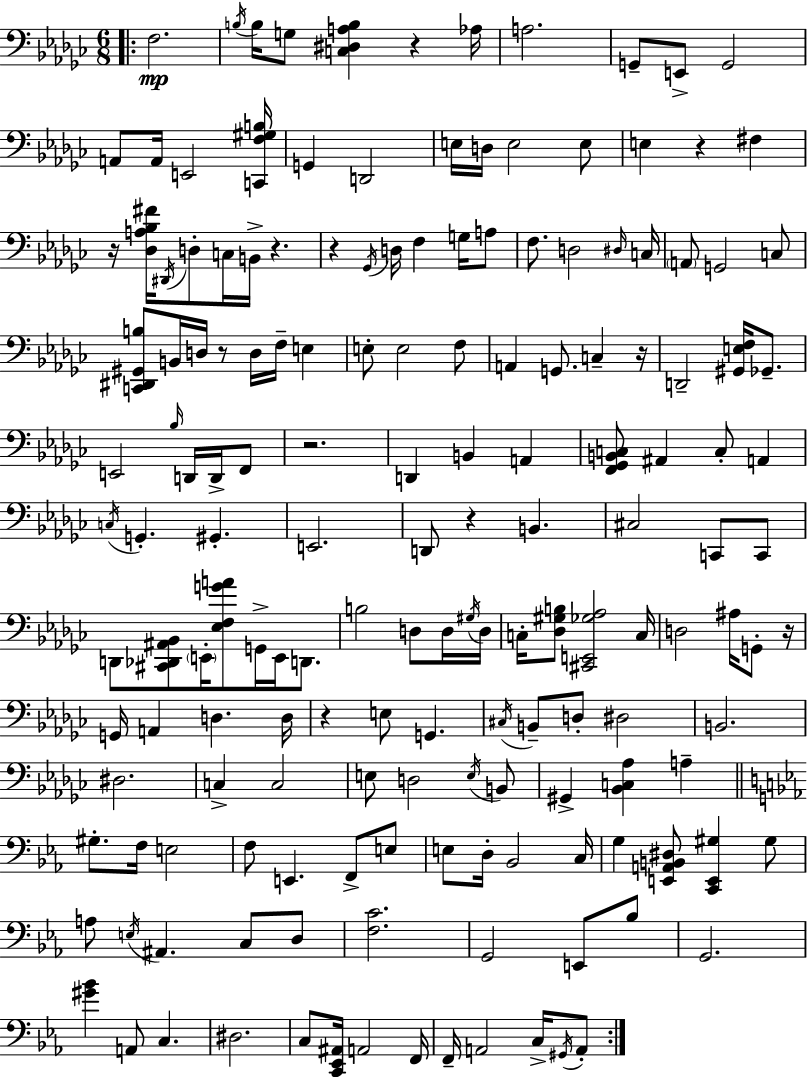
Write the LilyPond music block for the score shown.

{
  \clef bass
  \numericTimeSignature
  \time 6/8
  \key ees \minor
  \repeat volta 2 { \bar ".|:" f2.\mp | \acciaccatura { b16 } b16 g8 <c dis a b>4 r4 aes16 | a2. | g,8-- e,8-> g,2 | \break a,8 a,16 e,2 <c, f gis b>16 | g,4 d,2 | e16 d16 e2 e8 | e4 r4 fis4 | \break r16 <des a bes fis'>16 \acciaccatura { dis,16 } d8-. c16 b,16-> r4. | r4 \acciaccatura { ges,16 } d16 f4 g16 a8 | f8. d2 \grace { dis16 } c16 | \parenthesize a,8 g,2 c8 | \break <c, dis, gis, b>8 b,16 d16 r8 d16 f16-- e4 | e8-. e2 f8 | a,4 g,8. c4-- r16 | d,2-- <gis, e f>16 ges,8.-- | \break e,2 \grace { bes16 } d,16 d,16-> f,8 | r2. | d,4 b,4 a,4 | <f, ges, b, c>8 ais,4 c8-. a,4 | \break \acciaccatura { c16 } g,4.-. gis,4.-. | e,2. | d,8 r4 b,4. | cis2 c,8 c,8 | \break d,8 <cis, des, ais, bes,>8 \parenthesize e,16-. <ees f g' a'>8 g,16-> e,16 d,8. | b2 d8 d16 \acciaccatura { gis16 } d16 | c16-. <des gis b>8 <cis, e, ges aes>2 c16 | d2 ais16 g,8-. r16 | \break g,16 a,4 d4. d16 | r4 e8 g,4. | \acciaccatura { cis16 } b,8-- d8-. dis2 | b,2. | \break dis2. | c4-> c2 | e8 d2 \acciaccatura { e16 } b,8 | gis,4-> <bes, c aes>4 a4-- | \break \bar "||" \break \key ees \major gis8.-. f16 e2 | f8 e,4. f,8-> e8 | e8 d16-. bes,2 c16 | g4 <e, a, b, dis>8 <c, e, gis>4 gis8 | \break a8 \acciaccatura { e16 } ais,4. c8 d8 | <f c'>2. | g,2 e,8 bes8 | g,2. | \break <gis' bes'>4 a,8 c4. | dis2. | c8 <c, ees, ais,>16 a,2 f,16 | f,16-- a,2 c16-> \acciaccatura { gis,16 } a,8-. | \break }
}